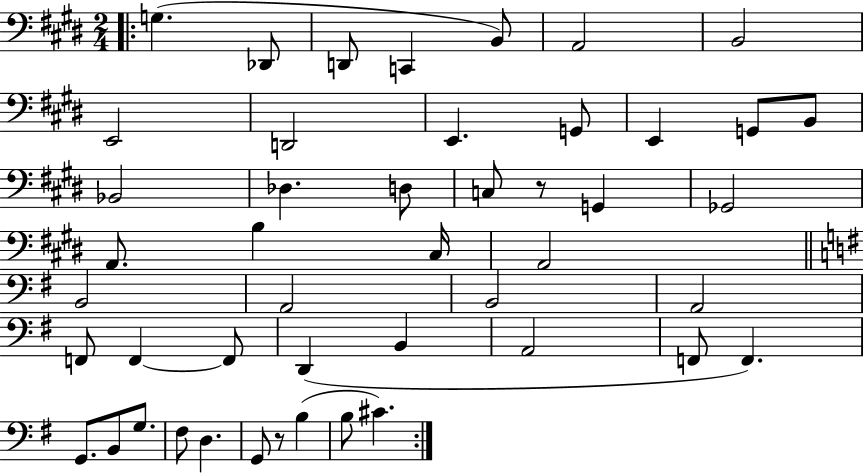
X:1
T:
M:2/4
L:1/8
K:E clef=bass
|: (=G,3 _D,, | =D,, =C,,2 B,,) | A,,4 | B,,4 |
E,,4 | =D,,4 | E,,3 =G,, | E,,2 =G,, B,, |
_B,,4 | _D,3 =D, | =C, z =G,,2 | _G,,4 |
A,,3/2 B,2 C,/2 | A,,4 ||
K:Em clef=bass
B,,4 | A,,4 | B,,4 | A,,4 |
=F,, =F,,2- =F,, | (D,,2 B,,2 | A,,4 | =F,, =F,,3) |
G,,3/2 B,, G,3/2 | F, D,3 | G,, z (B,2 | B, ^C3) :|